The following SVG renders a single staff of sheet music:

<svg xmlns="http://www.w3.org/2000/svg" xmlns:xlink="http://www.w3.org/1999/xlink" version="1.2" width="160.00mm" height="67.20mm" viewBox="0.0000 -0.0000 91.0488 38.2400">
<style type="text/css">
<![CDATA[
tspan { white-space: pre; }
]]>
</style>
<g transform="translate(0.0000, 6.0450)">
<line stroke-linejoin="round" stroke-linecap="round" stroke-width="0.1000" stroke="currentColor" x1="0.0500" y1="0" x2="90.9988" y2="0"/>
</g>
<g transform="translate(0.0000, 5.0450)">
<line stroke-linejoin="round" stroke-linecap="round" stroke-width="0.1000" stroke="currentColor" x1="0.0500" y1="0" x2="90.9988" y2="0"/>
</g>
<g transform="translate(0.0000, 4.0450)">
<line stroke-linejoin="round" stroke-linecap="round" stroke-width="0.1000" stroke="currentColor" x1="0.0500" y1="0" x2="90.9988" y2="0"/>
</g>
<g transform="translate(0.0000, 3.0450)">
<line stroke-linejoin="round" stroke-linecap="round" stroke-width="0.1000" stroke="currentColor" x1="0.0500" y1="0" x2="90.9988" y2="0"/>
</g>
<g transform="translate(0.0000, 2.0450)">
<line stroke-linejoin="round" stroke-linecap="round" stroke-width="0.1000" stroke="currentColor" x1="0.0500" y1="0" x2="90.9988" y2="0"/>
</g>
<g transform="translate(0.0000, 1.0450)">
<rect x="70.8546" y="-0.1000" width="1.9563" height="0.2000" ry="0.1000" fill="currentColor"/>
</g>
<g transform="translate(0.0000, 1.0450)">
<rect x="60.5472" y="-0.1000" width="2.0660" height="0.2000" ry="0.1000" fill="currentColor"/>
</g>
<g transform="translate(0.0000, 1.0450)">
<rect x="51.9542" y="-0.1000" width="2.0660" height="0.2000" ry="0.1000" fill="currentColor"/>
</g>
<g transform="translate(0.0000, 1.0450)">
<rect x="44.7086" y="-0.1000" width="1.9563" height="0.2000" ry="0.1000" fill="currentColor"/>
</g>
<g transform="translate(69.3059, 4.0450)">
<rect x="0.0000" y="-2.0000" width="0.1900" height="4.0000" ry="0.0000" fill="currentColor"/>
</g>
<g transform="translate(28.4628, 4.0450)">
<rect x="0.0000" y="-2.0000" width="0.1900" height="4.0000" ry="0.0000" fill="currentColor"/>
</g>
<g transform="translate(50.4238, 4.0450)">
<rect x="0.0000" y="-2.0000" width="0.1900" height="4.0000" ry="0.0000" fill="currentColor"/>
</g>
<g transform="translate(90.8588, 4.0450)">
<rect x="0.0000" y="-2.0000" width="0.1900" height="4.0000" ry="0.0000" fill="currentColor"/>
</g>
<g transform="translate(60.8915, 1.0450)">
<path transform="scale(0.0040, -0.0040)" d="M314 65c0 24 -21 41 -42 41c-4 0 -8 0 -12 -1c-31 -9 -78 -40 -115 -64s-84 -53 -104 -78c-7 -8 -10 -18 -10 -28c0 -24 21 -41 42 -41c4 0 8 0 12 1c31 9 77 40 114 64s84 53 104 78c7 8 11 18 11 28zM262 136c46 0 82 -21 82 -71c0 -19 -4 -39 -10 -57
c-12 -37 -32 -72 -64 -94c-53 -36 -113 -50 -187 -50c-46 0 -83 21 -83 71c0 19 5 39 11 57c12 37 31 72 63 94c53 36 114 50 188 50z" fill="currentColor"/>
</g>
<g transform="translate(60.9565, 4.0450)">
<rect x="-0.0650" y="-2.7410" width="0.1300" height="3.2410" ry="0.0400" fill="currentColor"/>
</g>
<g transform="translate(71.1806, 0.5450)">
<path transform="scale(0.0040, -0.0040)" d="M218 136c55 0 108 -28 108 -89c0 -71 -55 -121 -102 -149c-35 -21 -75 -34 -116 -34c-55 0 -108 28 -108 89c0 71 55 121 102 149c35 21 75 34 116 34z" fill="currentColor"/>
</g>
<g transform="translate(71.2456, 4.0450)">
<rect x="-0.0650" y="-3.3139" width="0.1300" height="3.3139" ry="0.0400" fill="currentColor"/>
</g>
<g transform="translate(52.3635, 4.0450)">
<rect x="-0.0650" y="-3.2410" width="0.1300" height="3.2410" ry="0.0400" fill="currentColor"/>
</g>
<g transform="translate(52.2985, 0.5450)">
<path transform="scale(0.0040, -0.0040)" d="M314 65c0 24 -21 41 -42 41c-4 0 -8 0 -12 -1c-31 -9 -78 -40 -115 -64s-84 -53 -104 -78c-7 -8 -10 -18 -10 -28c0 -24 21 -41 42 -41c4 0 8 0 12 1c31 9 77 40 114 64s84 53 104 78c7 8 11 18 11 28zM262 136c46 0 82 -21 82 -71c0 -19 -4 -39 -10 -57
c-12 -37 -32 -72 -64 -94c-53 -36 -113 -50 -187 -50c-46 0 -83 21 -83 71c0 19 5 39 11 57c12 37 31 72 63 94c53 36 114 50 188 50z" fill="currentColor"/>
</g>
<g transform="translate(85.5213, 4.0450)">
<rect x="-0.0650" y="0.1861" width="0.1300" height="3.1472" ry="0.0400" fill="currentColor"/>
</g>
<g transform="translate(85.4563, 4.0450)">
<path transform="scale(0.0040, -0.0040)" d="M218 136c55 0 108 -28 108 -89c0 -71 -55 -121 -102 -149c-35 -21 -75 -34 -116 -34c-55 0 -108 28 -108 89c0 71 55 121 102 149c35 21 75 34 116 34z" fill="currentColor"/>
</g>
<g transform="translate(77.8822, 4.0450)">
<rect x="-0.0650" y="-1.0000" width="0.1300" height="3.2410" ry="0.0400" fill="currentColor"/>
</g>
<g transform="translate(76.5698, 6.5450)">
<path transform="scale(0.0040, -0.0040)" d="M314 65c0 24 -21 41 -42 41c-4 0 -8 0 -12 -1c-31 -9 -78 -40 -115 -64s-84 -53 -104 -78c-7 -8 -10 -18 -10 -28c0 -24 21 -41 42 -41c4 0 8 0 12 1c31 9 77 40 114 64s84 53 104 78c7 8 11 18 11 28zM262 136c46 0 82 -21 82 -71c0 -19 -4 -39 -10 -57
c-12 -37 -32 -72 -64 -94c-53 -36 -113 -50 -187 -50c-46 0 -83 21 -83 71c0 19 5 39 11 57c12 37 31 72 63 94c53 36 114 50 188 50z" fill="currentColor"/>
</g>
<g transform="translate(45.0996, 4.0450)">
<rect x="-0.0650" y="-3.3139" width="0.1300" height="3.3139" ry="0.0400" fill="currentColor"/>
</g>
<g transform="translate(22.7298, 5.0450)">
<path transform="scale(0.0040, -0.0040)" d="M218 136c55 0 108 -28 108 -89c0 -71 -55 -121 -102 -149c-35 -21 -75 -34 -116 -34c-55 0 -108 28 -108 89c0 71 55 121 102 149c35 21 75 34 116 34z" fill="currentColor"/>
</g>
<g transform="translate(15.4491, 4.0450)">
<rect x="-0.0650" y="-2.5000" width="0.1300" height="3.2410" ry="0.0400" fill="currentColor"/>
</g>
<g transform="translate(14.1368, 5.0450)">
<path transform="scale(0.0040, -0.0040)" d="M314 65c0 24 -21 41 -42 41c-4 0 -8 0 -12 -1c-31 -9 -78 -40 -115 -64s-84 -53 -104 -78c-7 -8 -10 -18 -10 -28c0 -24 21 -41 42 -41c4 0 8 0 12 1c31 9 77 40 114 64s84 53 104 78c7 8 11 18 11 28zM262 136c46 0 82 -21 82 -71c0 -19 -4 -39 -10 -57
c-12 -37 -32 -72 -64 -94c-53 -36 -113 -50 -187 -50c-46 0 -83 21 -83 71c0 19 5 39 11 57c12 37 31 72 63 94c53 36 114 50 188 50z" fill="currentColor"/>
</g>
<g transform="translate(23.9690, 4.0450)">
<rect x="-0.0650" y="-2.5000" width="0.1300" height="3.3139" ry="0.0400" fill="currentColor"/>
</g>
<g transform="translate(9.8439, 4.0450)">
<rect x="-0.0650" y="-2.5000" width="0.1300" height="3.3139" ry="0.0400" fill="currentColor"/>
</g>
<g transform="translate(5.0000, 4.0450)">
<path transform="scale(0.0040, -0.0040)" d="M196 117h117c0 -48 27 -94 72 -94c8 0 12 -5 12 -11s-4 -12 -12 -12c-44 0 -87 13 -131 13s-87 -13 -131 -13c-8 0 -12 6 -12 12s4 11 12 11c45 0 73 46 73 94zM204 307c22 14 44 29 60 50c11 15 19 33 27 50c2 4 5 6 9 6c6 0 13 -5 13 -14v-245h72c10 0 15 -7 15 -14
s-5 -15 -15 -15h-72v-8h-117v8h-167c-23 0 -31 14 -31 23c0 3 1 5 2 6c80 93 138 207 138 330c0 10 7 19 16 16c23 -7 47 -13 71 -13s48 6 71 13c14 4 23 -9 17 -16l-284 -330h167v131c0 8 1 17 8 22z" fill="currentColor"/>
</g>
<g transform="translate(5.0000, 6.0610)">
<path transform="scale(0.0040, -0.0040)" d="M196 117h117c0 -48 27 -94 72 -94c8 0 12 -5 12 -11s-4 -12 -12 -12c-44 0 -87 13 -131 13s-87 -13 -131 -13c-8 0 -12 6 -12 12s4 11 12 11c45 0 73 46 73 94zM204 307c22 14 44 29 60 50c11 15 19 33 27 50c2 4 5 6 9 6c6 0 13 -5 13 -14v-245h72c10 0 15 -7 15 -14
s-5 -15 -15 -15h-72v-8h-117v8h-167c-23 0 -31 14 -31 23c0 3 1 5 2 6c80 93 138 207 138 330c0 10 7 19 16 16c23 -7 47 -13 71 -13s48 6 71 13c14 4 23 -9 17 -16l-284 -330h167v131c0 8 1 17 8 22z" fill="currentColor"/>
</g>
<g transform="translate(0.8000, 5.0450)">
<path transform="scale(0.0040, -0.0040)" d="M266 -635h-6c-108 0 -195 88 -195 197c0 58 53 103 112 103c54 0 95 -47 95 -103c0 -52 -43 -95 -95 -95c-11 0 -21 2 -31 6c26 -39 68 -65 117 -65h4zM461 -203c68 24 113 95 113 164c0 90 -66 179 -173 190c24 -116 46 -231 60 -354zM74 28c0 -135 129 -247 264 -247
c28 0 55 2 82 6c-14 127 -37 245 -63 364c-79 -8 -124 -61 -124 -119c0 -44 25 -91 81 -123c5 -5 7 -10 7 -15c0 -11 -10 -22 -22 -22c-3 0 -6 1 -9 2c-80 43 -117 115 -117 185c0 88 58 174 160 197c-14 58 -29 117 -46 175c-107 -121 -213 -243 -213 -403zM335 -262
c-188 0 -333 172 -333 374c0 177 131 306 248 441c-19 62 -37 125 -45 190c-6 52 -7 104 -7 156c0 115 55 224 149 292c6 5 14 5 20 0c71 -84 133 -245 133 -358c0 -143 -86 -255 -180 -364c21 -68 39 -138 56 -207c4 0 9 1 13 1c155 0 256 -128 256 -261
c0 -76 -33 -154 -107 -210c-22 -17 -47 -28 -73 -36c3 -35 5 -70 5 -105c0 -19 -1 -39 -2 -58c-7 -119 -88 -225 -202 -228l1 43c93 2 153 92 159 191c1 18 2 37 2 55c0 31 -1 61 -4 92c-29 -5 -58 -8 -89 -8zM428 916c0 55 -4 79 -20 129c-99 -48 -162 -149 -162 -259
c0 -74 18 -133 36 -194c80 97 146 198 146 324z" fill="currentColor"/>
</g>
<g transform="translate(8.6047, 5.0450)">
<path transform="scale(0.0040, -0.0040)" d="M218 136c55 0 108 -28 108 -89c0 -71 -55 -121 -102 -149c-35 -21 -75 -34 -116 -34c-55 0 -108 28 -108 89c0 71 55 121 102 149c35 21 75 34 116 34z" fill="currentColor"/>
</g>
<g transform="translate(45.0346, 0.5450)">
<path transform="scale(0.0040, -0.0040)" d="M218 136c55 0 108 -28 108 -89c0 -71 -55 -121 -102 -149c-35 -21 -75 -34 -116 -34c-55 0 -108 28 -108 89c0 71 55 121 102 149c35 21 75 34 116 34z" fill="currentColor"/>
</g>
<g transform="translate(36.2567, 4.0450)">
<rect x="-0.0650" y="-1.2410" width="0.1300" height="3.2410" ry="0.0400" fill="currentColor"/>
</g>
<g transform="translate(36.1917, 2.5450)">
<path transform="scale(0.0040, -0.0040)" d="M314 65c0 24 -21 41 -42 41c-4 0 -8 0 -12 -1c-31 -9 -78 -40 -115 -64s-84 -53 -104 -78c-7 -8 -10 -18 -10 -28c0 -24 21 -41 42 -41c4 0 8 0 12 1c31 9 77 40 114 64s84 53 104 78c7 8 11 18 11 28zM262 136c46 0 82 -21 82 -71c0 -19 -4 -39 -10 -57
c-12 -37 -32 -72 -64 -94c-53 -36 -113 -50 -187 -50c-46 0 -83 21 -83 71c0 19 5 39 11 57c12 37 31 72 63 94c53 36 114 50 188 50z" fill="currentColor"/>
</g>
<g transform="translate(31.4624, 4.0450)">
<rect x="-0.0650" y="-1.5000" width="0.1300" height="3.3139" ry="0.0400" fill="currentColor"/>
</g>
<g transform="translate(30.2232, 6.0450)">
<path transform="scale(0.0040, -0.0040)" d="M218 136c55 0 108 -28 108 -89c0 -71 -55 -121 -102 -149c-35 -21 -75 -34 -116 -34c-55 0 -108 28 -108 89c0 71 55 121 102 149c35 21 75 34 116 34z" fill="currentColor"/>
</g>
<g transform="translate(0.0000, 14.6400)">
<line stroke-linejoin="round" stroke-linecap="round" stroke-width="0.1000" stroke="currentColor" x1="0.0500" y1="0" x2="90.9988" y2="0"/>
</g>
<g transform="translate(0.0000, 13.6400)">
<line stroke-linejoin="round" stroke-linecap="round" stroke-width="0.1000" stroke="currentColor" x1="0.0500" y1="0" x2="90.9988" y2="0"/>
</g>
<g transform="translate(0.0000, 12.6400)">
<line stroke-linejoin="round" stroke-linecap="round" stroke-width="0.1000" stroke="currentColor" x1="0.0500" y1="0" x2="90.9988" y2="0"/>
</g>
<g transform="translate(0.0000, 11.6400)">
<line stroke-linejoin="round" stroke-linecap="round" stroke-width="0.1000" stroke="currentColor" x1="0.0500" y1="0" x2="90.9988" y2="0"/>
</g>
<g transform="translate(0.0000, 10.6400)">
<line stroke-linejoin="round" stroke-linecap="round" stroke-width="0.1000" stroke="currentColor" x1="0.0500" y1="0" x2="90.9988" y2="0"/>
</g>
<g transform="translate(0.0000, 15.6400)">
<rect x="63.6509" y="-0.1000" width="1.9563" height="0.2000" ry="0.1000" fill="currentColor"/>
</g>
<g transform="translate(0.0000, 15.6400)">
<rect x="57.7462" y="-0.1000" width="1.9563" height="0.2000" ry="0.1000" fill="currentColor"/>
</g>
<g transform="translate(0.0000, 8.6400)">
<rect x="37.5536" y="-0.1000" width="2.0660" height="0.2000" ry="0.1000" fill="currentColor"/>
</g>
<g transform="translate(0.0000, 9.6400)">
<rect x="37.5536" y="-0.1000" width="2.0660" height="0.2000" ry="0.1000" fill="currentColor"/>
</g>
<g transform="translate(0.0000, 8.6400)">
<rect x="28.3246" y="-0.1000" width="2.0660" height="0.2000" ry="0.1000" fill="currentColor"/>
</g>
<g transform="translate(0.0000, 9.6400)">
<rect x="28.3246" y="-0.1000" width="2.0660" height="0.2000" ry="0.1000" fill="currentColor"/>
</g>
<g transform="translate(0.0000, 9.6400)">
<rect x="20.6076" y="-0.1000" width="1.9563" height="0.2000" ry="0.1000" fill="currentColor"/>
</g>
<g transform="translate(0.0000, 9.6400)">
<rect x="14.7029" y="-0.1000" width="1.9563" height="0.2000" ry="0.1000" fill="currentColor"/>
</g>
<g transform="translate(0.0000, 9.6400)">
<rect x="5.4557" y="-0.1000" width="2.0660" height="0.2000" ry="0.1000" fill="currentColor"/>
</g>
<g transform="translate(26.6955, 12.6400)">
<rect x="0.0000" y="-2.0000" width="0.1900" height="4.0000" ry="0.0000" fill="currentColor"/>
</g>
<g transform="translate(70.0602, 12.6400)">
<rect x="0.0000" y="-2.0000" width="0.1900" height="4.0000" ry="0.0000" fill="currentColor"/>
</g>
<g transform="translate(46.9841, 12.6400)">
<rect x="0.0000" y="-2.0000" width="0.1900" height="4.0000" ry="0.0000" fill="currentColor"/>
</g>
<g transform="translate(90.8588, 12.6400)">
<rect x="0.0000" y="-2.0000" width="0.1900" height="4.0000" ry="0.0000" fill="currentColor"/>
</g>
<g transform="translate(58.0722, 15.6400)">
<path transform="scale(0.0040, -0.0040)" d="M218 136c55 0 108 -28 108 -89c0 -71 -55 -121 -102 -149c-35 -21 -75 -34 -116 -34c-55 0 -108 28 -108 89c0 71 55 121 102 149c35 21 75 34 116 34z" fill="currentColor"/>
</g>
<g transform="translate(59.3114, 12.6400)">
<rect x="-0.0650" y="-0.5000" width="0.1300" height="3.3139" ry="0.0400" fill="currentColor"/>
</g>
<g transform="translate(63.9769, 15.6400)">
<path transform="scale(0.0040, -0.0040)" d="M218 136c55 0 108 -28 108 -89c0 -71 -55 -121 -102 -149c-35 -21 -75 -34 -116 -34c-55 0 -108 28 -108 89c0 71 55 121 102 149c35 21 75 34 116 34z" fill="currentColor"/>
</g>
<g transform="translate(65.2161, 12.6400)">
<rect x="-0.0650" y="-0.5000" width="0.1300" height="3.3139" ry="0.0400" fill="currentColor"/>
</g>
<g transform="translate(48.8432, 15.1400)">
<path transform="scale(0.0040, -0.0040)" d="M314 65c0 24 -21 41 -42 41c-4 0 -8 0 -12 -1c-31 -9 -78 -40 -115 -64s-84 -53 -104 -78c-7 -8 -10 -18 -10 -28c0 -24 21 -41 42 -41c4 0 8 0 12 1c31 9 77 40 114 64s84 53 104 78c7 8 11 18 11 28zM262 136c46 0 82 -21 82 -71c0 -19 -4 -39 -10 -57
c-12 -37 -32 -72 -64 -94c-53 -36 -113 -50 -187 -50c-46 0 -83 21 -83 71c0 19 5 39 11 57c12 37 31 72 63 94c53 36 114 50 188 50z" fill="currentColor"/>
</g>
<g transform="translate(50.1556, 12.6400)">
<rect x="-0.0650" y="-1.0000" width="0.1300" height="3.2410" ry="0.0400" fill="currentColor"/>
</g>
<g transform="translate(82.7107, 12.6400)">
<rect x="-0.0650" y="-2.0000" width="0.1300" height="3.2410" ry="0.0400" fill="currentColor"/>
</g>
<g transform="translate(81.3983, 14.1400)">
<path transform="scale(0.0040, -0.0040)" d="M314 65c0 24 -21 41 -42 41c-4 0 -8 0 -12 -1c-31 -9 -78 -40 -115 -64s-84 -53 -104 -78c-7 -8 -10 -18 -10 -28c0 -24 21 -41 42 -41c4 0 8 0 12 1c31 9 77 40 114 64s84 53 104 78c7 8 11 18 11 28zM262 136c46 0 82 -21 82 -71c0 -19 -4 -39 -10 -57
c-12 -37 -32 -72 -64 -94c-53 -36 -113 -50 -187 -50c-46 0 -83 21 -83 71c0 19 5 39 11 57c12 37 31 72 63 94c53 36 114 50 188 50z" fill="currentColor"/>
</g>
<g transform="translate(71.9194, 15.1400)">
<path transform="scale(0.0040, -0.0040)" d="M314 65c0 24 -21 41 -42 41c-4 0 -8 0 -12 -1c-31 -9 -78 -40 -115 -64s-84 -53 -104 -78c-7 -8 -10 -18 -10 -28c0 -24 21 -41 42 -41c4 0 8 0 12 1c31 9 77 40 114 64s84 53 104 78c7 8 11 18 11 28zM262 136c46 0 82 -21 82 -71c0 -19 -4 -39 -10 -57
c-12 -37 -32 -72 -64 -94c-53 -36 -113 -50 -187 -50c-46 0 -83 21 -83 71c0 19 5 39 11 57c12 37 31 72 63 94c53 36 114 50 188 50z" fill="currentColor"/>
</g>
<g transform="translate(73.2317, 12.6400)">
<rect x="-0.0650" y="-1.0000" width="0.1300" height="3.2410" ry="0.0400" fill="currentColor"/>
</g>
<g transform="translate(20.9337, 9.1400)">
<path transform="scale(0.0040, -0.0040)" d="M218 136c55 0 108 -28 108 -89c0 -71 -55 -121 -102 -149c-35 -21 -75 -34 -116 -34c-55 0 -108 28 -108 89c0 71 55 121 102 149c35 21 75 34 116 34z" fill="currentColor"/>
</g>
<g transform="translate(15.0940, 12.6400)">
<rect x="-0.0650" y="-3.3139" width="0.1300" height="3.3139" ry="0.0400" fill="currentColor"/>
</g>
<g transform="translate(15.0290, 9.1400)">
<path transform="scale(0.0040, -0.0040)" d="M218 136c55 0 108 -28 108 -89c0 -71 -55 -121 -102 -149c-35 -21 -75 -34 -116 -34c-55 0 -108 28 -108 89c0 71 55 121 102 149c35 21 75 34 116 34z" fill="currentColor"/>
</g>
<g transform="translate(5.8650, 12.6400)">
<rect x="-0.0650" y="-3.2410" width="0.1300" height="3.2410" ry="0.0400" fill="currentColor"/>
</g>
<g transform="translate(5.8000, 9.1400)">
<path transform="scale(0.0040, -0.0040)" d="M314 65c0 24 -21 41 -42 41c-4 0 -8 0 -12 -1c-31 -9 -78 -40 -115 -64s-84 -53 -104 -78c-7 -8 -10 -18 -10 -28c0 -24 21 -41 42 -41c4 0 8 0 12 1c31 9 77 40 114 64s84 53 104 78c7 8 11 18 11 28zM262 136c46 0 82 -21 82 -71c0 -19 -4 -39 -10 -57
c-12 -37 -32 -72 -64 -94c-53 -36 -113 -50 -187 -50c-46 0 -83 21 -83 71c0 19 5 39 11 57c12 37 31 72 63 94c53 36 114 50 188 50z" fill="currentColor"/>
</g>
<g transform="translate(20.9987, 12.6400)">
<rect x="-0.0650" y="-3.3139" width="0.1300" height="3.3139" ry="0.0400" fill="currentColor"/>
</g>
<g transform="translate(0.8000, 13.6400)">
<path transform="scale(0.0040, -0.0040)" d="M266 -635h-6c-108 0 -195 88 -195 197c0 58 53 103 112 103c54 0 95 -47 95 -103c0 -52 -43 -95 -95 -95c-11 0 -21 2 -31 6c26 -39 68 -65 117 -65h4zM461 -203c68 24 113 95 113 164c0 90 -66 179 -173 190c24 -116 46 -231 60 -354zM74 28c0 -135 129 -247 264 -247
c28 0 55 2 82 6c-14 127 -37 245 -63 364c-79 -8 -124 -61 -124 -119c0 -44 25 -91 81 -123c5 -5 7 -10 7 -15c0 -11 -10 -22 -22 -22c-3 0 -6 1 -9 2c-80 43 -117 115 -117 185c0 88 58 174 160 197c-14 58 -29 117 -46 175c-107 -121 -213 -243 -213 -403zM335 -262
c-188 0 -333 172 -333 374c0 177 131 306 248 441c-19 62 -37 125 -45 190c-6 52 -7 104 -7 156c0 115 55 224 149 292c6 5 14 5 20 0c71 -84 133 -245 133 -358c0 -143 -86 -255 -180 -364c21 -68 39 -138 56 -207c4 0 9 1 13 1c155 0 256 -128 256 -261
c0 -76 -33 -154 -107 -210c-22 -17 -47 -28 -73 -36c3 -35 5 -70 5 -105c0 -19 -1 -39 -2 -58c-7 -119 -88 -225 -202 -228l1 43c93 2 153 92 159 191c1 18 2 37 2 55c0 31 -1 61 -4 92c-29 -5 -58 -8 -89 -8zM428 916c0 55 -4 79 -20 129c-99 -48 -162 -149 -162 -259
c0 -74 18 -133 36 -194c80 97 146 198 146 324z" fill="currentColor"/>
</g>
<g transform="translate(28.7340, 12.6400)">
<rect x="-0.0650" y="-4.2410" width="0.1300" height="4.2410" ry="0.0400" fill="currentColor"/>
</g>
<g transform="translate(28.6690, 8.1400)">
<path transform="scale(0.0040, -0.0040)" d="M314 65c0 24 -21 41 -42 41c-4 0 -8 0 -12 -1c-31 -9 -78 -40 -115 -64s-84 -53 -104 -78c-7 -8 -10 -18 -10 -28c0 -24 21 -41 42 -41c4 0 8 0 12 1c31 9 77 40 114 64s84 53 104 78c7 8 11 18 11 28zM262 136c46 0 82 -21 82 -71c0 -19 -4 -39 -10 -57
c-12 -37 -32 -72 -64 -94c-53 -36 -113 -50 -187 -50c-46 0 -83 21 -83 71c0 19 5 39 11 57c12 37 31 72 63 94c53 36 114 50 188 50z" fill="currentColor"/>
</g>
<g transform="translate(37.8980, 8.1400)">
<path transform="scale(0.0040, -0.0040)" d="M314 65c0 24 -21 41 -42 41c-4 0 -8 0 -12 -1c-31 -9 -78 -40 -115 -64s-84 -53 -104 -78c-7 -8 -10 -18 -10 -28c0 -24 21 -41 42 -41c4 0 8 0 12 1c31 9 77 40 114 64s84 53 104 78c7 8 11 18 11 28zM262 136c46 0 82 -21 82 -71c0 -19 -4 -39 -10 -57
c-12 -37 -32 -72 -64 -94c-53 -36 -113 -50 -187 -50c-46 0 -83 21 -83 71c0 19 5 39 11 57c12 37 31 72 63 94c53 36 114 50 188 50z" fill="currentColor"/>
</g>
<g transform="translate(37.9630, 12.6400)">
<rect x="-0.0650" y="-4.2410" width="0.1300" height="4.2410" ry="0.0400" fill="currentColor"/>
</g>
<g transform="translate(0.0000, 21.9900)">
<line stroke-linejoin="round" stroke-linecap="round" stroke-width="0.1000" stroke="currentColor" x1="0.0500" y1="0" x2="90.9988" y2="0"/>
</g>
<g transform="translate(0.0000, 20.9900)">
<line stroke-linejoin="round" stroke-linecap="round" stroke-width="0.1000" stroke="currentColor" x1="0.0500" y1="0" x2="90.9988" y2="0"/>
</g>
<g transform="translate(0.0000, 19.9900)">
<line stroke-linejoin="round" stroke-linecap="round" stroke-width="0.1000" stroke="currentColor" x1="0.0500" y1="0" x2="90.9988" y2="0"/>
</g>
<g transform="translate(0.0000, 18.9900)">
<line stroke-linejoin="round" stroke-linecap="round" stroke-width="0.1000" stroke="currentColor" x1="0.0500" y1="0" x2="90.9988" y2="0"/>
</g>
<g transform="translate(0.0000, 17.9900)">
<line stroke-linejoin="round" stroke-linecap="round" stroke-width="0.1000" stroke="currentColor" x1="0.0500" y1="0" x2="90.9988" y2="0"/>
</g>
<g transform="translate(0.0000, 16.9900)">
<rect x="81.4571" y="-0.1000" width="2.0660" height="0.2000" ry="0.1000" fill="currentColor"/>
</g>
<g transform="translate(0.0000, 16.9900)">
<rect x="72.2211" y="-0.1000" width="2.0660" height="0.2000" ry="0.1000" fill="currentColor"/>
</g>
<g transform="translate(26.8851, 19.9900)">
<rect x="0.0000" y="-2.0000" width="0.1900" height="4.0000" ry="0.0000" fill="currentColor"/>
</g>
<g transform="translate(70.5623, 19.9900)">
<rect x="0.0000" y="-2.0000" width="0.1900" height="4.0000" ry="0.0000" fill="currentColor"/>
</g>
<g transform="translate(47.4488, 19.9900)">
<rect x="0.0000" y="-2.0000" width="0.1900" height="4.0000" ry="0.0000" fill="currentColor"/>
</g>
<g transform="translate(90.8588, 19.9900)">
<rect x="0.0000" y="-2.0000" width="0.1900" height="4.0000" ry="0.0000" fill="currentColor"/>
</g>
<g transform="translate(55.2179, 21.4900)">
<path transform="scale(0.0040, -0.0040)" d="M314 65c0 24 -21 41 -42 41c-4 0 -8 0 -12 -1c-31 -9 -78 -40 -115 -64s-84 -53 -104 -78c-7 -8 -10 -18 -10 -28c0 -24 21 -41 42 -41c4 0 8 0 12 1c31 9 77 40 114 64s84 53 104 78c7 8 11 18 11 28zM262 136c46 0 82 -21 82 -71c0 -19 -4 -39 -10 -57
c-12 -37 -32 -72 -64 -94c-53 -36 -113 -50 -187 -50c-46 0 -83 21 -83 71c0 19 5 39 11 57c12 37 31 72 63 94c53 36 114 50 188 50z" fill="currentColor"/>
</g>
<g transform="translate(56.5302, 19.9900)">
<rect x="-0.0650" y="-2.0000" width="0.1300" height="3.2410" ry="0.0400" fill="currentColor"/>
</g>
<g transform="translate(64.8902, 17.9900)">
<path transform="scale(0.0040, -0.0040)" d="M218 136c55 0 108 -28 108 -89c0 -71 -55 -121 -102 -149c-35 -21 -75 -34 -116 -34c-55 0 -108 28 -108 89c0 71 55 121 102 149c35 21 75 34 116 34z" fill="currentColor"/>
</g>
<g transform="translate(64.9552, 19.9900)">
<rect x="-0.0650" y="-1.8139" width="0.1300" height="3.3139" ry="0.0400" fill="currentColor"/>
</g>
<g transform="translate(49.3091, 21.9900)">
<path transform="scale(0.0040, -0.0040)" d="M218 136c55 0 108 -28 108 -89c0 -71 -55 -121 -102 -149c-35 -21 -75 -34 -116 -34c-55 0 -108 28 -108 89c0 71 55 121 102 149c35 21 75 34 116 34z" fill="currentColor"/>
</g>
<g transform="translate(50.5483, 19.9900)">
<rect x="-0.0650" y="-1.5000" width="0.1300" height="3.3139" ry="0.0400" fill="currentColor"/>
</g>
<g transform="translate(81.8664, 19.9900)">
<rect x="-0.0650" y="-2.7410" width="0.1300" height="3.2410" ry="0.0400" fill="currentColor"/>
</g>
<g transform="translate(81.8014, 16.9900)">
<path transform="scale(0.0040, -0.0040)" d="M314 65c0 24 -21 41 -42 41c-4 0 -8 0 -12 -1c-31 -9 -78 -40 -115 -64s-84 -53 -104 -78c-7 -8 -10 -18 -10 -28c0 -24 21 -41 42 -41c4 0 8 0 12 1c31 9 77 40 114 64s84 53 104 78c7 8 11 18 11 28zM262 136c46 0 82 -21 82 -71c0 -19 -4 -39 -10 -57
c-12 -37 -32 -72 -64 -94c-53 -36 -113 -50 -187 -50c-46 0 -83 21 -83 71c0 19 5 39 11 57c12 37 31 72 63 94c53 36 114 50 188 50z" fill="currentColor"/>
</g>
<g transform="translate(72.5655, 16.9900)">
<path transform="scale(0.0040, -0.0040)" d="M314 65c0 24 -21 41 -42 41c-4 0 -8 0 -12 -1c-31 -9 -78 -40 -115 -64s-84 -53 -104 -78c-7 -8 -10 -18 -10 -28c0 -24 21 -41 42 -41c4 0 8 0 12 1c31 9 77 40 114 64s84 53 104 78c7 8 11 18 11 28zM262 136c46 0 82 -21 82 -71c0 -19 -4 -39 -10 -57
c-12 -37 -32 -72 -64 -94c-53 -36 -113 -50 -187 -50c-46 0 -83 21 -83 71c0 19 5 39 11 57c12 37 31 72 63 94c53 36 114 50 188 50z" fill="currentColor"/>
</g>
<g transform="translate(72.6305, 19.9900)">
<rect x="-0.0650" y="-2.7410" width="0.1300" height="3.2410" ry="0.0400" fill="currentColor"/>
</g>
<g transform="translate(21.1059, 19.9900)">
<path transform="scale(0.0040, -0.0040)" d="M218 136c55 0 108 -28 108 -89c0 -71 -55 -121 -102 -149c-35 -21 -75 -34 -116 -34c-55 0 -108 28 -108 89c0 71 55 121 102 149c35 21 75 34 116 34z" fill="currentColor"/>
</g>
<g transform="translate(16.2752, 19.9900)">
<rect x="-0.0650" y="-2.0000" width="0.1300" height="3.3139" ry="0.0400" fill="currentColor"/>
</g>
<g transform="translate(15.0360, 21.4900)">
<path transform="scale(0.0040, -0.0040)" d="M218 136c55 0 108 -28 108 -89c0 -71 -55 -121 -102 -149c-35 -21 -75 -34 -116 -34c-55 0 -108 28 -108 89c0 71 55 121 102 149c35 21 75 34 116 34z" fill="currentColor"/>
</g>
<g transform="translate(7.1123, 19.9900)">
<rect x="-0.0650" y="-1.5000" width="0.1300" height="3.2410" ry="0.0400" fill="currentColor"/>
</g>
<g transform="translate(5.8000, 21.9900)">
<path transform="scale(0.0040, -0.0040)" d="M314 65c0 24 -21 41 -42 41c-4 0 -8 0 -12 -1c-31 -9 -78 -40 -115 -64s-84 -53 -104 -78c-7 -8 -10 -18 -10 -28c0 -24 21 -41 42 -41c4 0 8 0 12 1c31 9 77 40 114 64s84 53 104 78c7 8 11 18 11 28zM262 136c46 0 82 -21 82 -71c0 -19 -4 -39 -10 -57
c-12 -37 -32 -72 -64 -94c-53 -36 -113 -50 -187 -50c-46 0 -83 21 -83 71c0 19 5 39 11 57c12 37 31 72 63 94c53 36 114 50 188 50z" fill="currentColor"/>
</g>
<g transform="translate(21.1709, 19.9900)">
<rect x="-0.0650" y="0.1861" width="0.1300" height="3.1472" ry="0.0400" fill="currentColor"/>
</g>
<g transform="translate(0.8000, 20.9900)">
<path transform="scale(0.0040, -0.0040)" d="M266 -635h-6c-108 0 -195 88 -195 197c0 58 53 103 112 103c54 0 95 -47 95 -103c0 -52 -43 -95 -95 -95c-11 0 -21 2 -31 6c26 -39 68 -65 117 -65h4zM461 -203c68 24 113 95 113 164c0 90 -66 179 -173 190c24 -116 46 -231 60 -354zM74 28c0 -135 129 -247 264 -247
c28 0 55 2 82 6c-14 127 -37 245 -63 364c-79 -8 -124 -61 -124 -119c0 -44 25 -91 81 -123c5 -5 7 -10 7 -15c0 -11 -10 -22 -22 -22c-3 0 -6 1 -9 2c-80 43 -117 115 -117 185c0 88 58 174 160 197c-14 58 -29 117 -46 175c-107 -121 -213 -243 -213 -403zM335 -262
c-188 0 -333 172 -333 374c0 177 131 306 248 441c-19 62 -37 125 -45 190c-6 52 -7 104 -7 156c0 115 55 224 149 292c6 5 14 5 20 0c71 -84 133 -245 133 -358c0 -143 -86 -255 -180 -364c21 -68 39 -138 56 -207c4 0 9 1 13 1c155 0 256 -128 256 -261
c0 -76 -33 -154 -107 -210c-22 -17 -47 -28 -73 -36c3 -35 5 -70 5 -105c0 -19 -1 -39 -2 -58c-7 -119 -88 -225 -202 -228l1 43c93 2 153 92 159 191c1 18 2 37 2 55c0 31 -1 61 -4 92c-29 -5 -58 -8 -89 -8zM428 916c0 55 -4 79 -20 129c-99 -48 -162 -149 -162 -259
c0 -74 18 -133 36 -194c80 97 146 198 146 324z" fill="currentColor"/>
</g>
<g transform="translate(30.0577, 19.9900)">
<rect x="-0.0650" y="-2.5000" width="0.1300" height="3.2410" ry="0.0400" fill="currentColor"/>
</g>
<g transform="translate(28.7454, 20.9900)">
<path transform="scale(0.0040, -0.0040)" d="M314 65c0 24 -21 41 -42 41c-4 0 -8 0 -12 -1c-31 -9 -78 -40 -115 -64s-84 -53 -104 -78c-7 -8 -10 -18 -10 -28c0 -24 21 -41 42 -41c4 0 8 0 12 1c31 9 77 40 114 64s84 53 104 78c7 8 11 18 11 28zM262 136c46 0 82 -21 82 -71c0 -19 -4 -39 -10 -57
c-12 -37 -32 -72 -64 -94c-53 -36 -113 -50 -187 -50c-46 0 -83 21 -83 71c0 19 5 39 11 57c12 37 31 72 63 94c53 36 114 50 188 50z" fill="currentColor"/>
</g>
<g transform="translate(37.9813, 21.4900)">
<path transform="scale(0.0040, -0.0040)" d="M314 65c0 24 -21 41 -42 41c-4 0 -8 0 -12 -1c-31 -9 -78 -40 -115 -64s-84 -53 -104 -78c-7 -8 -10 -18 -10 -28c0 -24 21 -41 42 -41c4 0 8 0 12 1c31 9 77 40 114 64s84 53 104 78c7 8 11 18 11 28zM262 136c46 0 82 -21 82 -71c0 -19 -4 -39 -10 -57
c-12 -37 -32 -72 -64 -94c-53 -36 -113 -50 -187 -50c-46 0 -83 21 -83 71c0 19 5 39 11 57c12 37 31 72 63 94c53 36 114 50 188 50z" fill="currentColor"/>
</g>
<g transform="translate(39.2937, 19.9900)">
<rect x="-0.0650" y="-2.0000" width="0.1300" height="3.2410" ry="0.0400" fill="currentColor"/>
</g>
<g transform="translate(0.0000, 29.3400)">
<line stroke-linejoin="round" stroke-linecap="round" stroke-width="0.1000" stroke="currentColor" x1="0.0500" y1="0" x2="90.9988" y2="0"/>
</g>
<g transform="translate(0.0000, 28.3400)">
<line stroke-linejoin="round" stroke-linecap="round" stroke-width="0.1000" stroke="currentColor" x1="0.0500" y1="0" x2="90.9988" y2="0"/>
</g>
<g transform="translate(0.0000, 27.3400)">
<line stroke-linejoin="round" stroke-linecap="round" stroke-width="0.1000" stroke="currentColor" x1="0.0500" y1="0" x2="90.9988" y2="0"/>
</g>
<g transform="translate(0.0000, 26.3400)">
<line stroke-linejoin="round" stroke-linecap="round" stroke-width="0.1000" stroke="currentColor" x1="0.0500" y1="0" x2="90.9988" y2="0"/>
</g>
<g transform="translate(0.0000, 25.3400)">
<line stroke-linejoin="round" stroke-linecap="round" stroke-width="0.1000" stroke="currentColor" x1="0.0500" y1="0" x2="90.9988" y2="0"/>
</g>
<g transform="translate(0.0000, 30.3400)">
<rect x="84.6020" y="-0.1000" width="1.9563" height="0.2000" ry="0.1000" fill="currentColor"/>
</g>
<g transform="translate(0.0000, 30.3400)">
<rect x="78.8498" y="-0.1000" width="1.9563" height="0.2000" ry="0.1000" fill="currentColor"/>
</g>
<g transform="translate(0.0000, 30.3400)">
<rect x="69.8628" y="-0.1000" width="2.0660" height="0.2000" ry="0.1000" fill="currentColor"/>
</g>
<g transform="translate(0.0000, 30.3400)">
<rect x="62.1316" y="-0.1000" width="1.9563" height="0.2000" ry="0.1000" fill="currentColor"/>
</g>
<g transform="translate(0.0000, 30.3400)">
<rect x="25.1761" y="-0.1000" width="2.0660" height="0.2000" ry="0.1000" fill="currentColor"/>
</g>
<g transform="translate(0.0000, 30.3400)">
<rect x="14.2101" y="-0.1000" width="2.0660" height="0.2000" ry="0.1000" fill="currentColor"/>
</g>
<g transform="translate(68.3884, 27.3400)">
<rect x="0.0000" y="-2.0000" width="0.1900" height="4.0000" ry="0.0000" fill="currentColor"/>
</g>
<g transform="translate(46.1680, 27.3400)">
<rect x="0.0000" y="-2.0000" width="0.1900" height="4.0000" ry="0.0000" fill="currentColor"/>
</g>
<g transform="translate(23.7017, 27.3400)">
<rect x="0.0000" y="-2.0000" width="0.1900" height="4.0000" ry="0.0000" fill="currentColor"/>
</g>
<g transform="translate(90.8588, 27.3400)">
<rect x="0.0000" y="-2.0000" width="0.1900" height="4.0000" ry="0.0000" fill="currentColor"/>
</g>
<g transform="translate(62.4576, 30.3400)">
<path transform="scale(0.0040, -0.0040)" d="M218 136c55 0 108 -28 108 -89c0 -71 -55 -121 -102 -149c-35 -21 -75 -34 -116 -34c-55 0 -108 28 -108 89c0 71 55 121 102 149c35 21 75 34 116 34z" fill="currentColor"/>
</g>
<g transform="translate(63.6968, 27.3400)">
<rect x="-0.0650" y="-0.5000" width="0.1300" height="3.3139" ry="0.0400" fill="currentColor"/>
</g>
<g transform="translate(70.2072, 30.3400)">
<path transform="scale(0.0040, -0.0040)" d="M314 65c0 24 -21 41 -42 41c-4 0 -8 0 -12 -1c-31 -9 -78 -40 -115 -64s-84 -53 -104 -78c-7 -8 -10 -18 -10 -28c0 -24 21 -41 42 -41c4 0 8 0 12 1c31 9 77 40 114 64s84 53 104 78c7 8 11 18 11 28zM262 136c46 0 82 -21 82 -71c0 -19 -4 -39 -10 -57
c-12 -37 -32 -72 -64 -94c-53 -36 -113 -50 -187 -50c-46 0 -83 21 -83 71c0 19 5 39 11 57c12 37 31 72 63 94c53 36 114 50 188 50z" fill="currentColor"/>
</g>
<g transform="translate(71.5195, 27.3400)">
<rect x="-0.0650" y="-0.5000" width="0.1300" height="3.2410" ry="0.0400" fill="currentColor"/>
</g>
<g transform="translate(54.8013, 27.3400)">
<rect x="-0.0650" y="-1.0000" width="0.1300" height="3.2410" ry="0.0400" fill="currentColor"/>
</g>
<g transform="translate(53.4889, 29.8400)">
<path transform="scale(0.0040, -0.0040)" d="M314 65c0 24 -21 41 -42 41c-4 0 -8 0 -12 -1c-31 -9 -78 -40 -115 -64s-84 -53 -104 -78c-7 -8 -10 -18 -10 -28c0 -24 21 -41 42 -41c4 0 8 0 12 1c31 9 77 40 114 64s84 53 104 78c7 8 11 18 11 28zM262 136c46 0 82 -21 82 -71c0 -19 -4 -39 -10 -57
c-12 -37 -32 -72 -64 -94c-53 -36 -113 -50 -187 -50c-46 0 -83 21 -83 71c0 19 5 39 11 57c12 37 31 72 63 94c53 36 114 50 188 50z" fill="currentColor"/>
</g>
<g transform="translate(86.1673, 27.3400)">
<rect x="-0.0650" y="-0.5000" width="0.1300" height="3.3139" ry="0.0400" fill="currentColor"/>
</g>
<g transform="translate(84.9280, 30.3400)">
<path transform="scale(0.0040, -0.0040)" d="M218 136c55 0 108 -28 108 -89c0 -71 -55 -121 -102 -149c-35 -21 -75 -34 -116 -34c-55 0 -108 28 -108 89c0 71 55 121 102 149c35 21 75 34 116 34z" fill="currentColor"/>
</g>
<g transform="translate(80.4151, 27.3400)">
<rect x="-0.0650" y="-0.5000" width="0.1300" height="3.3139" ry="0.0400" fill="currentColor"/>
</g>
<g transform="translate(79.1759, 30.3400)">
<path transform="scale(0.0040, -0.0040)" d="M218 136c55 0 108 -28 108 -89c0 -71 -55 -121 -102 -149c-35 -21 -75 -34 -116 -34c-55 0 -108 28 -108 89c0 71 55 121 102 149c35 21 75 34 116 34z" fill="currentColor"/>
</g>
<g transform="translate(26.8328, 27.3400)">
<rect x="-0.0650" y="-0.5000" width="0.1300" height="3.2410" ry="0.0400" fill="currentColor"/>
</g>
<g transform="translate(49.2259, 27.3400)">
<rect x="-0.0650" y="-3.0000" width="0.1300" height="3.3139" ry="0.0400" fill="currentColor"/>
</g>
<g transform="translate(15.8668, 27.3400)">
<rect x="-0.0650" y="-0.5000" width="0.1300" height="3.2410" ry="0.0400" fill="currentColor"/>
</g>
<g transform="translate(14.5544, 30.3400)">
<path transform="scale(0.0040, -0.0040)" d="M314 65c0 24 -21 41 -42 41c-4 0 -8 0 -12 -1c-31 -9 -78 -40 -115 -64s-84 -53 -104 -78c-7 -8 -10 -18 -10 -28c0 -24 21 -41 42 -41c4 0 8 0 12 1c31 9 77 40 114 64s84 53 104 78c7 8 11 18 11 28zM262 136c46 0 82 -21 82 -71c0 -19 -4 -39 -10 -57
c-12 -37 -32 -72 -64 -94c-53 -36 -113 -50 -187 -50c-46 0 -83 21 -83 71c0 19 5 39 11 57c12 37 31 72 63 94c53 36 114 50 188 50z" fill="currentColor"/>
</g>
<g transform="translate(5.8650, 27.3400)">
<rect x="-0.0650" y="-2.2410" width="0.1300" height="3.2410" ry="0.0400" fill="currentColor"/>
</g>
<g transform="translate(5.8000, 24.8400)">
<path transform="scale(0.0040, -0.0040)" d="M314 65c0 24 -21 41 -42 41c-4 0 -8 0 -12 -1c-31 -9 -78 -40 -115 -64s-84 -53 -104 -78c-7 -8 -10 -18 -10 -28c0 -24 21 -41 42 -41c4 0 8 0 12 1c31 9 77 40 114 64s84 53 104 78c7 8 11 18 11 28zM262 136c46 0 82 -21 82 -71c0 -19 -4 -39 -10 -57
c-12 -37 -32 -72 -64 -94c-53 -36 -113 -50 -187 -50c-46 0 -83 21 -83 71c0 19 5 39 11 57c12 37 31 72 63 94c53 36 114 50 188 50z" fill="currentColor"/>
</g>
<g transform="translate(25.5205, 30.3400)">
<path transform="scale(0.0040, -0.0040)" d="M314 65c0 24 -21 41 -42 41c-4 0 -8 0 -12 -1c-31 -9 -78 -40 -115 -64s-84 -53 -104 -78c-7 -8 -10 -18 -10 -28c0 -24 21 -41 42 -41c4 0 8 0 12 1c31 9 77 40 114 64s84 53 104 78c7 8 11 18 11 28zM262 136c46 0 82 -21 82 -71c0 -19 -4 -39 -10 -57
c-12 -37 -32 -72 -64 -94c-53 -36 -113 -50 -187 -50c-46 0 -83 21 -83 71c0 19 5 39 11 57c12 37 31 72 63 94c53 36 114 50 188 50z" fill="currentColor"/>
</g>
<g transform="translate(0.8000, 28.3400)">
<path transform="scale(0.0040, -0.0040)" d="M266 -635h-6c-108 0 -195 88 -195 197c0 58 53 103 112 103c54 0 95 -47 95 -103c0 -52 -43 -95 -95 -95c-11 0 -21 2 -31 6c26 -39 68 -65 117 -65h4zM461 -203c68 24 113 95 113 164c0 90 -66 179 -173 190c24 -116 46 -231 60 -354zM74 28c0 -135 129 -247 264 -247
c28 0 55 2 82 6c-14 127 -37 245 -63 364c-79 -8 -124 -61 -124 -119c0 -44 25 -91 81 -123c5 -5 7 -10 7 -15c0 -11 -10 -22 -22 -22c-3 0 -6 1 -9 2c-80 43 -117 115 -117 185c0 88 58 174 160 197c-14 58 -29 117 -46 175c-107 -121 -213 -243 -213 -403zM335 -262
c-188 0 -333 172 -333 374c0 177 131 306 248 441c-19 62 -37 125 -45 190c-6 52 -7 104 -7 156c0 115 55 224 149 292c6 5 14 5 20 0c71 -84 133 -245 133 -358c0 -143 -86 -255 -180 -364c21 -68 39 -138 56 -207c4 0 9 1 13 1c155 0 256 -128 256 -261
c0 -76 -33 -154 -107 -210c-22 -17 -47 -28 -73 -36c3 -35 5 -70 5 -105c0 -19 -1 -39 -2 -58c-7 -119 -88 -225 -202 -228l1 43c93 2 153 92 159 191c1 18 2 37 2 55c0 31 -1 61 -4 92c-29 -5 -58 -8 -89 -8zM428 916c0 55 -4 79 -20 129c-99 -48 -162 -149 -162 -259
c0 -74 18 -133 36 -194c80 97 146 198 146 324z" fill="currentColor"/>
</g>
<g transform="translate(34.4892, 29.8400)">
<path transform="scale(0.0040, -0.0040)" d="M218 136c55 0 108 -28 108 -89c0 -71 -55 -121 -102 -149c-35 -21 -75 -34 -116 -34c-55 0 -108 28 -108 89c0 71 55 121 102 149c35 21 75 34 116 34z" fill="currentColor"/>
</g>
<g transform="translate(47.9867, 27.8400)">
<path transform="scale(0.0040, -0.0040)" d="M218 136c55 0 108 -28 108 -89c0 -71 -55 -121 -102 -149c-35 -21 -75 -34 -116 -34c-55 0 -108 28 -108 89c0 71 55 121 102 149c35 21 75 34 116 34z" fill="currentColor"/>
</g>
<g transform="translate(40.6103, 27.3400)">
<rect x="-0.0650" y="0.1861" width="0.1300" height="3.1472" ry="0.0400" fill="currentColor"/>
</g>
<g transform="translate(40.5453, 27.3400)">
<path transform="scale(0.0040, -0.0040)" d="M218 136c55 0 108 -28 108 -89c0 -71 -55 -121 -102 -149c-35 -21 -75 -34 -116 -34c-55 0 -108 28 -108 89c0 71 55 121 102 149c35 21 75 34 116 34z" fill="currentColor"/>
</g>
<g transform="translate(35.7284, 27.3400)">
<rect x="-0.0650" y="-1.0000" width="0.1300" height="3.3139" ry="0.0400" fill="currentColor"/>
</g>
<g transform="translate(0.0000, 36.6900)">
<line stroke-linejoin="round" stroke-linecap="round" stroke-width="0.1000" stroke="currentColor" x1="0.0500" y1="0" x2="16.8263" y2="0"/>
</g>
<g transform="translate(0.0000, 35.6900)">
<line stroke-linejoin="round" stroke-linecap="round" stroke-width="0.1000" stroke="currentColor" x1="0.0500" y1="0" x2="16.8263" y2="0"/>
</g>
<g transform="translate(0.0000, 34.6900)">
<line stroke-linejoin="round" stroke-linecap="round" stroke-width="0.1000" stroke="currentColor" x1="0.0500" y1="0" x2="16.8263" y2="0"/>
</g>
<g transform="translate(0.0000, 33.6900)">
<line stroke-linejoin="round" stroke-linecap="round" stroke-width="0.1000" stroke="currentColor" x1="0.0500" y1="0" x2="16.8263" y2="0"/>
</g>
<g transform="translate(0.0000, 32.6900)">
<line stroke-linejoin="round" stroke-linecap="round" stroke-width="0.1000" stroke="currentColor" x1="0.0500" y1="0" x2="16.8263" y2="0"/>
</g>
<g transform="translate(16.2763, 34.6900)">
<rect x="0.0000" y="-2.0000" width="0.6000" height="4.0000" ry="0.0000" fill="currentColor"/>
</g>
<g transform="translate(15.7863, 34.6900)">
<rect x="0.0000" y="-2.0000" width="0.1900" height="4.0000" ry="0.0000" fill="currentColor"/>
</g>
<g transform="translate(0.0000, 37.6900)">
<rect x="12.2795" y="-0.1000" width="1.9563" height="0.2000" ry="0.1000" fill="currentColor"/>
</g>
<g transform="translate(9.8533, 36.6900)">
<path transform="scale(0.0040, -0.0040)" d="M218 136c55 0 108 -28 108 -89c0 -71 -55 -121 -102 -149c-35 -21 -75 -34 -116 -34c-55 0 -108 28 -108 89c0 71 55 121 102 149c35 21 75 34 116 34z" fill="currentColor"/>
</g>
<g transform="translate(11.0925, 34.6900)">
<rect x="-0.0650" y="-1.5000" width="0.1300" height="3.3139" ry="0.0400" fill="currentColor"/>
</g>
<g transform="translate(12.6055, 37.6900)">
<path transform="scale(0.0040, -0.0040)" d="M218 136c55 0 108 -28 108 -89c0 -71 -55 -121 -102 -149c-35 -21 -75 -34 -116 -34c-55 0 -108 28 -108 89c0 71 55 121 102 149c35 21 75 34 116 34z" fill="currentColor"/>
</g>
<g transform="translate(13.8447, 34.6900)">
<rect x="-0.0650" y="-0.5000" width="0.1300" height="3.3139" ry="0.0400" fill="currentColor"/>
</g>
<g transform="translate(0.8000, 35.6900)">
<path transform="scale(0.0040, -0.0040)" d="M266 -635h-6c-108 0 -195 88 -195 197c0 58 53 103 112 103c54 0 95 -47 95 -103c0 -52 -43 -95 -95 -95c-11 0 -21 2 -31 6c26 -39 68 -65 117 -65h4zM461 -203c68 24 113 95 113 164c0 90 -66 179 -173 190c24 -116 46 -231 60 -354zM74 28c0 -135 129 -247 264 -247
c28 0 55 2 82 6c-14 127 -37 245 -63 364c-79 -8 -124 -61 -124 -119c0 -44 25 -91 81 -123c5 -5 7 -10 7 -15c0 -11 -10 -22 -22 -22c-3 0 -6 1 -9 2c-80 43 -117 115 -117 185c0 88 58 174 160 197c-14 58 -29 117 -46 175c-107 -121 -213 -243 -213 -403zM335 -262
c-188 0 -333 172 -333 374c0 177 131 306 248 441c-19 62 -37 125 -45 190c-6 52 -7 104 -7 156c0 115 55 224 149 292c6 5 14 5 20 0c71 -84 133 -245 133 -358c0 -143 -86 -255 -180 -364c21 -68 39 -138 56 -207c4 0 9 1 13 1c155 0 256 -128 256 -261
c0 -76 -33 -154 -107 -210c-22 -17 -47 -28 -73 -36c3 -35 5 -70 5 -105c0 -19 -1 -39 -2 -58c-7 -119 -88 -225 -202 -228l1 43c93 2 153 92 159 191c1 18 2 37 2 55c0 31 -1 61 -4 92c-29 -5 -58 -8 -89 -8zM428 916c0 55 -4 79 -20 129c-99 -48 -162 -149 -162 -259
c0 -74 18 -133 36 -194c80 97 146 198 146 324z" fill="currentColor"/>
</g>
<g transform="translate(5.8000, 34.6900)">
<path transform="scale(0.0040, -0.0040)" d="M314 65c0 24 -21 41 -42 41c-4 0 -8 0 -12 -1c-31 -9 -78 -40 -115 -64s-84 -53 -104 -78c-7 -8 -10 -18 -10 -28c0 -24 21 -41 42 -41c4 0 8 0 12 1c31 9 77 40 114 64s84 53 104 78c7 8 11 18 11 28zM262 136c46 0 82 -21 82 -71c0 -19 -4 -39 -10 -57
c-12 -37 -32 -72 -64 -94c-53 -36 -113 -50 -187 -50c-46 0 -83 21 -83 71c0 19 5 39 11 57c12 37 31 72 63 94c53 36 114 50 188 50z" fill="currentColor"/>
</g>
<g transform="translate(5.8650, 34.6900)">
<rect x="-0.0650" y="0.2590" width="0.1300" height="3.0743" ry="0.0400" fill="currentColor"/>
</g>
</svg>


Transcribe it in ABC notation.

X:1
T:
M:4/4
L:1/8
K:C
G2 G4 G2 | E2 e4 b2 | b4 a4 | b2 D4 B2 |
b4 b2 b2 | d'4 d'4 | D4 C2 C2 | D4 F4 |
E4 F2 B2 | G4 F4 | E2 F4 f2 | a4 a4 |
g4 C4 | C4 D2 B2 | A2 D4 C2 | C4 C2 C2 |
B4 E2 C2 |]